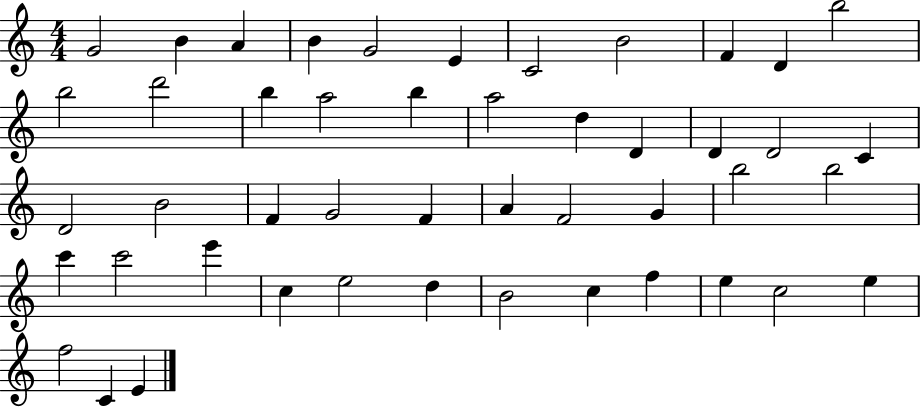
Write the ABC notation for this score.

X:1
T:
M:4/4
L:1/8
K:C
G4 B2 A2 | B2 G4 E2 | C4 B4 | F2 D2 b4 |
b4 d'4 | b2 a4 b2 | a4 d2 D2 | D2 D4 C2 |
D4 B4 | F2 G4 F2 | A2 F4 G2 | b4 b4 |
c'2 c'4 e'2 | c2 e4 d2 | B4 c2 f2 | e2 c4 e2 |
f4 C2 E2 |]